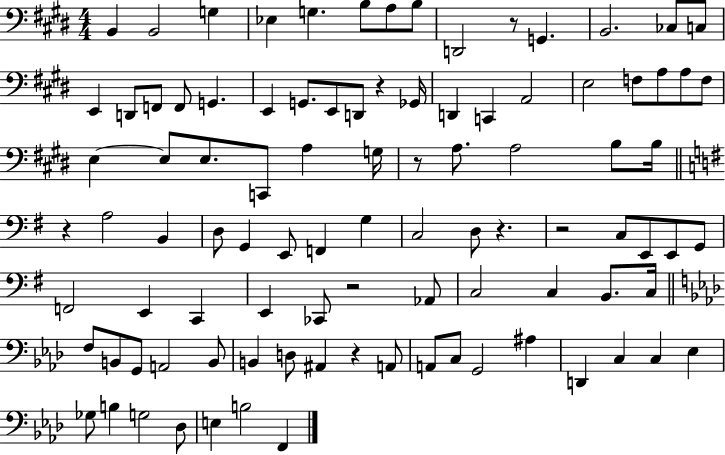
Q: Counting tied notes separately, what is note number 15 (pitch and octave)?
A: D2